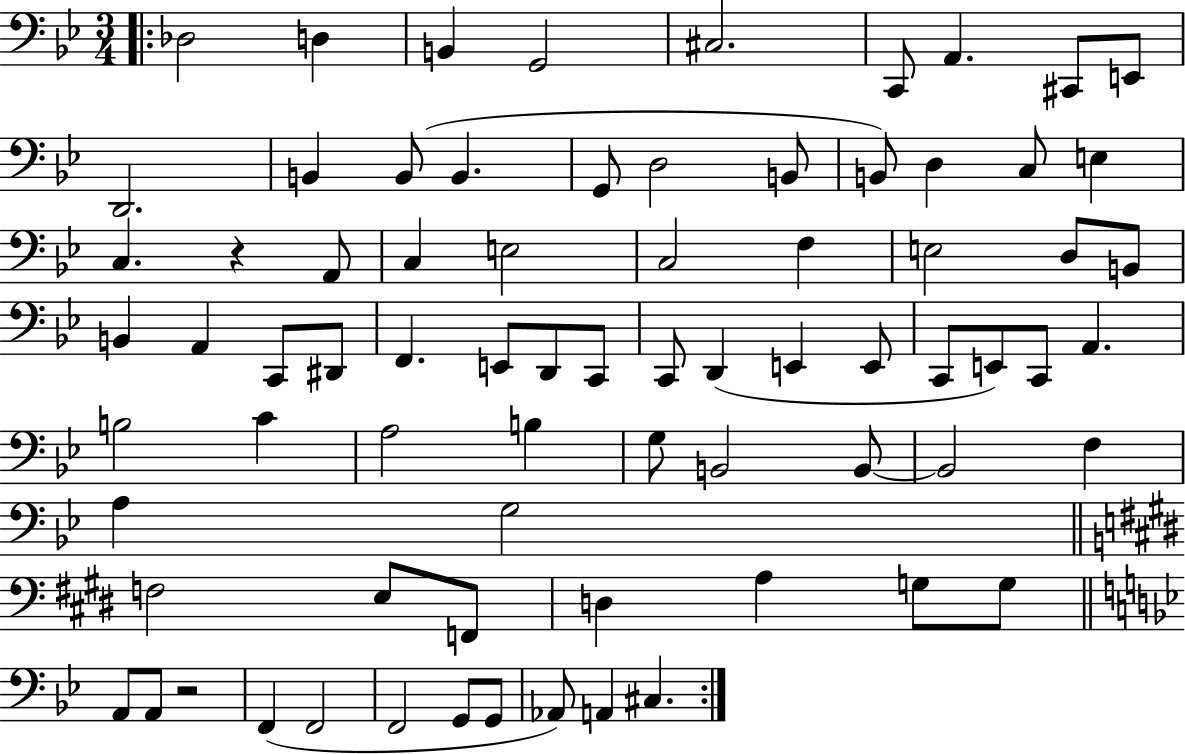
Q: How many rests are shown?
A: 2